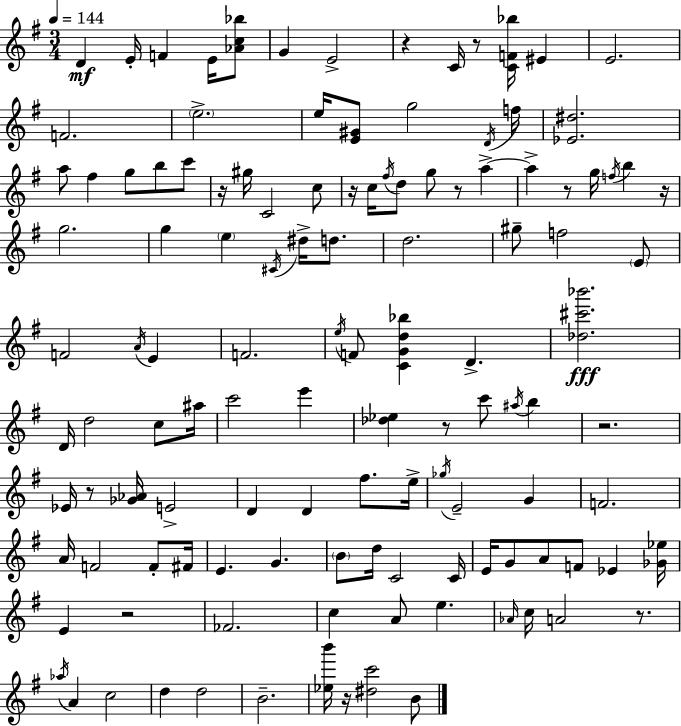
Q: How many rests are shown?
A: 13